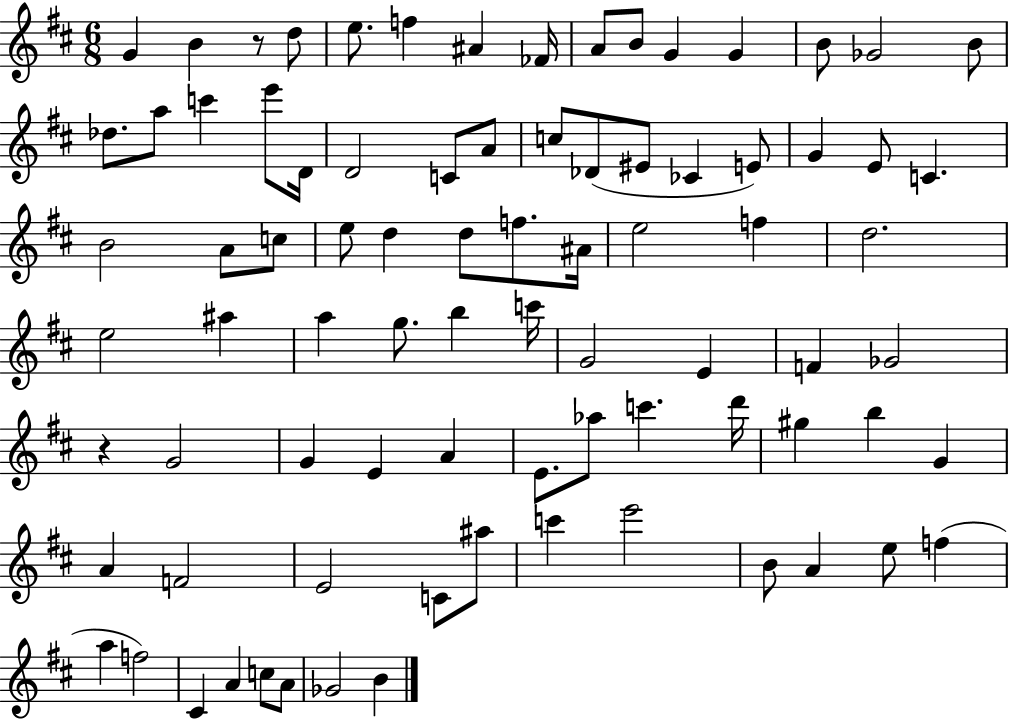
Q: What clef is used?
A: treble